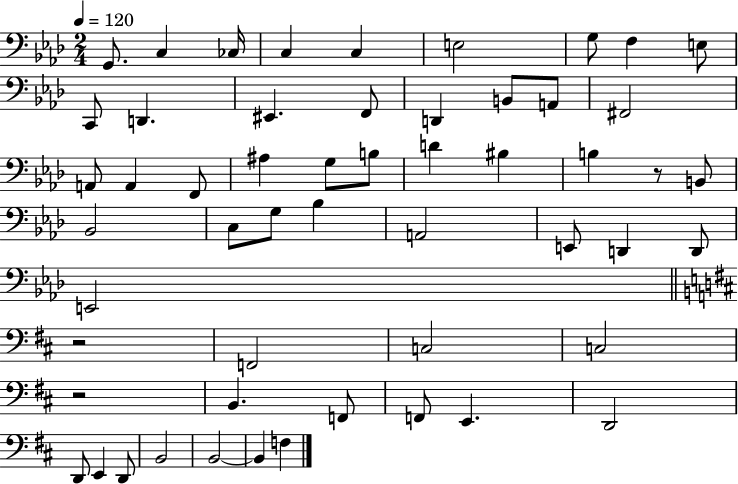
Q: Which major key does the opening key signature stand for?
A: Ab major